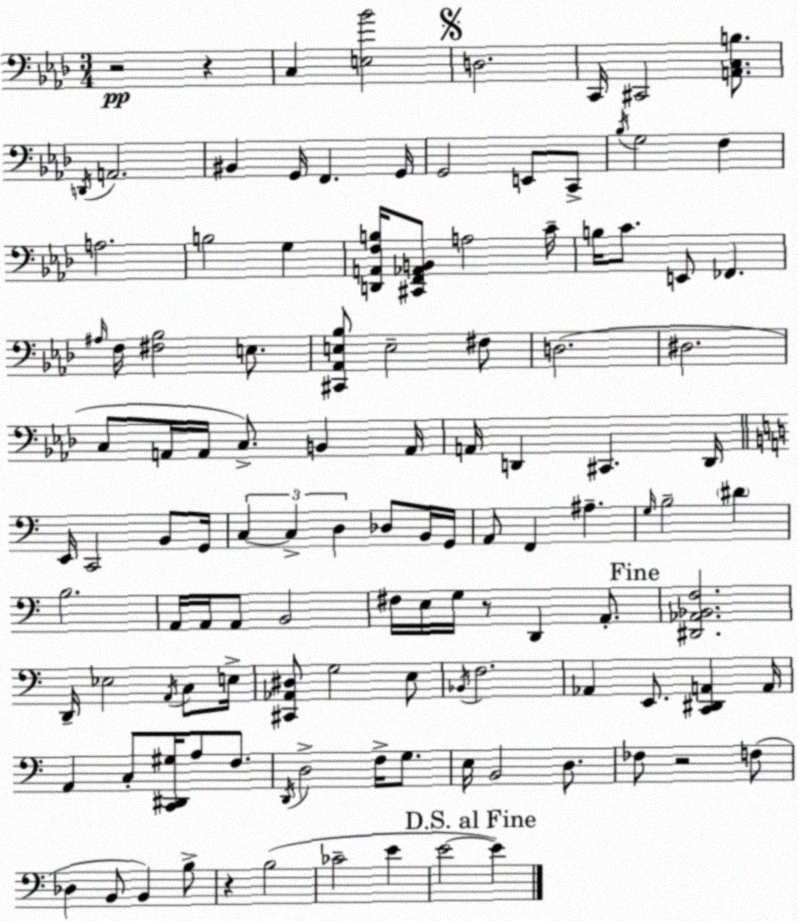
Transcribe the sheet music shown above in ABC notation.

X:1
T:
M:3/4
L:1/8
K:Fm clef=bass
!pp!z4 z2 | C,2 [=E,B]4 !segno!| =D,6 | C,,/2 ^C,,4 [=A,,=C,=B,]3/2 |
{/=D,,/2} =A,,6 | ^B,,2 G,,/2 F,,3 G,,/2 | G,,4 =E,, !accent!C,, | {/B,/2} G,4 F,2 |
=A,6 | =B,4 G,2 | [=D,,=A,,F,=B,]/2 [^C,,F,,_A,,=B,,] =A,4 !tenuto!=C/2 | =B,/2 C3/2 =E,, _F,,3 |
{^A,/2} F,/2 [^F,B,]4 =E,3/2 | [^C,,A,,=E,B,] !tenuto!=E,4 ^F, | (=D,6 | ^D,6 |
C, =A,,/2 =A,,/2 !accent!C,3/2) =B,,2 =A,,/2 | =A,,/2 =D,,2 ^C,,3 =D,,/2 ||
K:C clef=bass
E,,/2 C,,4 B,, G,,/2 | (3C,2- !accent!C,2 D,2 _D, B,,/2 G,,/2 | A,, F,,2 !tenuto!^A,3 | {G,/2} !tenuto!B,4 ^D2 |
B,6 | A,,/2 A,,/2 A,, B,,4 | ^F,/2 E,/2 G,/2 z D,,2 .A,,3/2 "^Fine"| [^D,,_A,,_B,,F,]6 |
!tenuto!D,,/2 _E,4 {/A,,/2} C, !accent!=E,/2 | [^C,,_A,,^D,] G,4 E, | {/_B,,/2} F,6 | _A,,2 E,,3/2 [C,,^D,,=A,,]2 =A,,/2 |
A,,2 .C, [C,,^D,,^G,]/2 A, F,3/2 | {/D,,/2} !accent!D,4 !accent!F,/2 G,3/2 | E,/2 B,,4 D,3/2 | _F, z4 (=F, |
_D,2 B,, B,,2) !accent!B, | z2 (B,4 | !tenuto!_C4 E2 | E4- E2) "^D.S. al Fine"|]